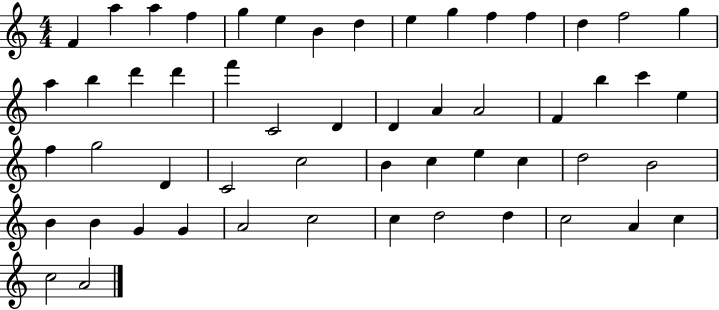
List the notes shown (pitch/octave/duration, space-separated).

F4/q A5/q A5/q F5/q G5/q E5/q B4/q D5/q E5/q G5/q F5/q F5/q D5/q F5/h G5/q A5/q B5/q D6/q D6/q F6/q C4/h D4/q D4/q A4/q A4/h F4/q B5/q C6/q E5/q F5/q G5/h D4/q C4/h C5/h B4/q C5/q E5/q C5/q D5/h B4/h B4/q B4/q G4/q G4/q A4/h C5/h C5/q D5/h D5/q C5/h A4/q C5/q C5/h A4/h